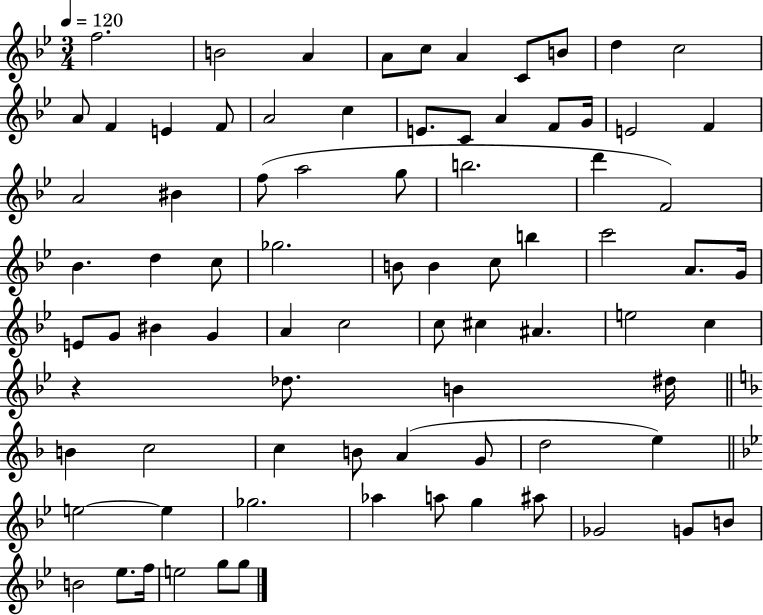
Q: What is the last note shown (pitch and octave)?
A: G5